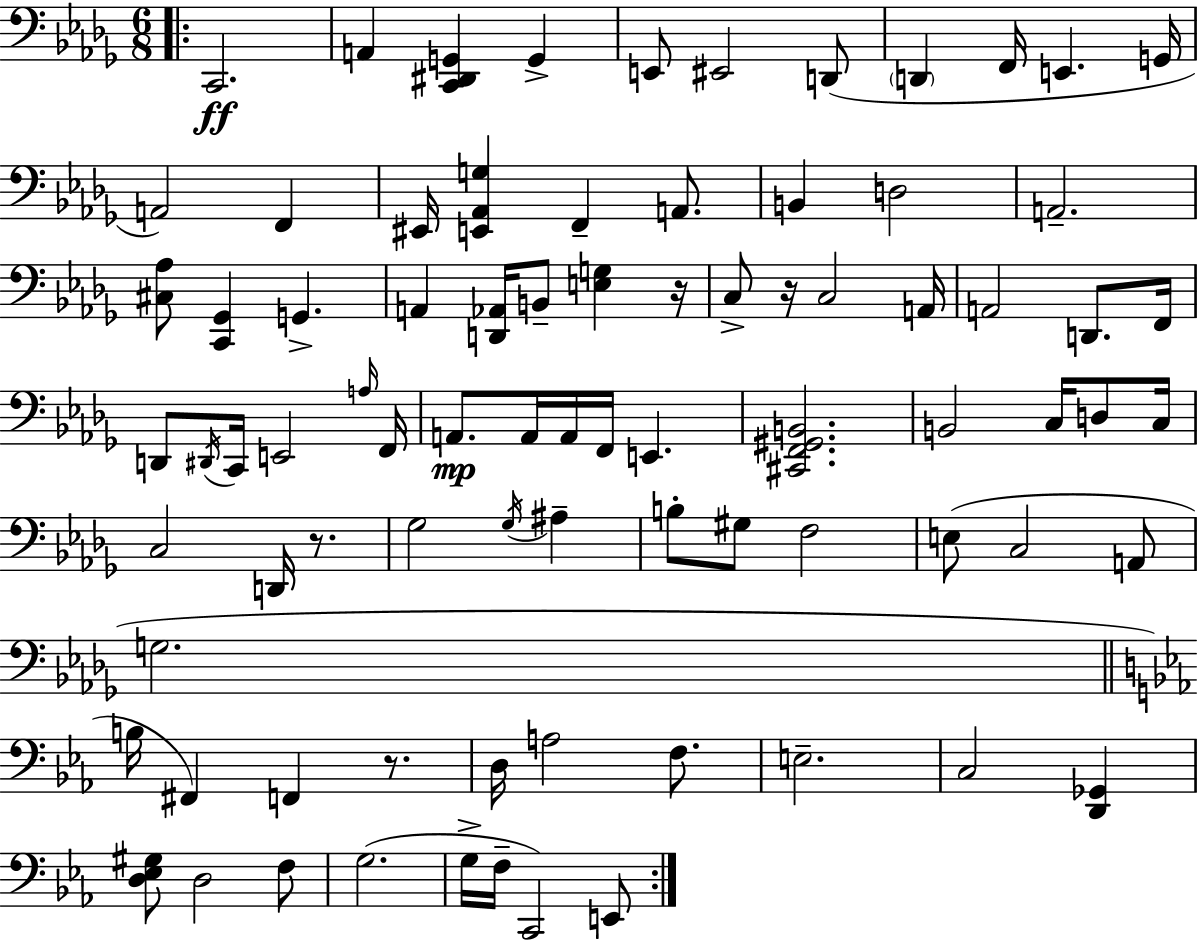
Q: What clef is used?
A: bass